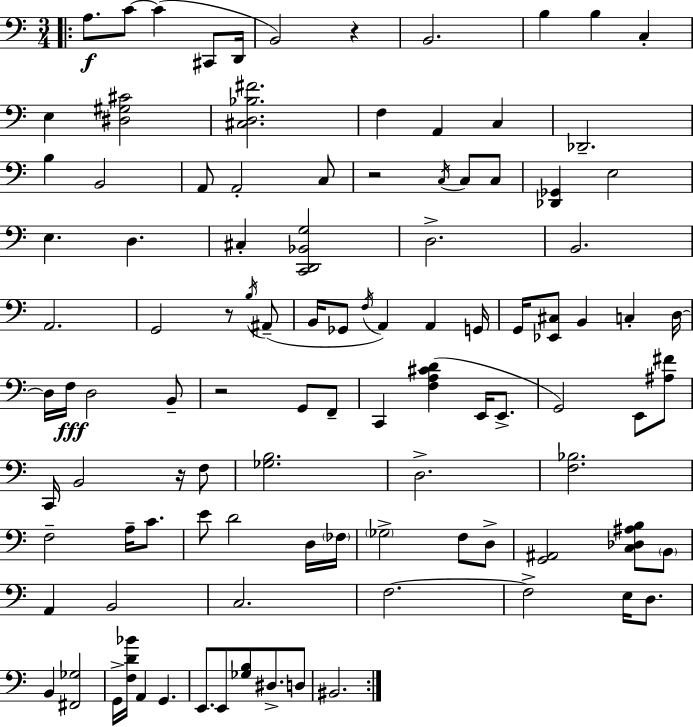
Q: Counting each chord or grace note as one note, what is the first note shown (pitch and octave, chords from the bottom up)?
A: A3